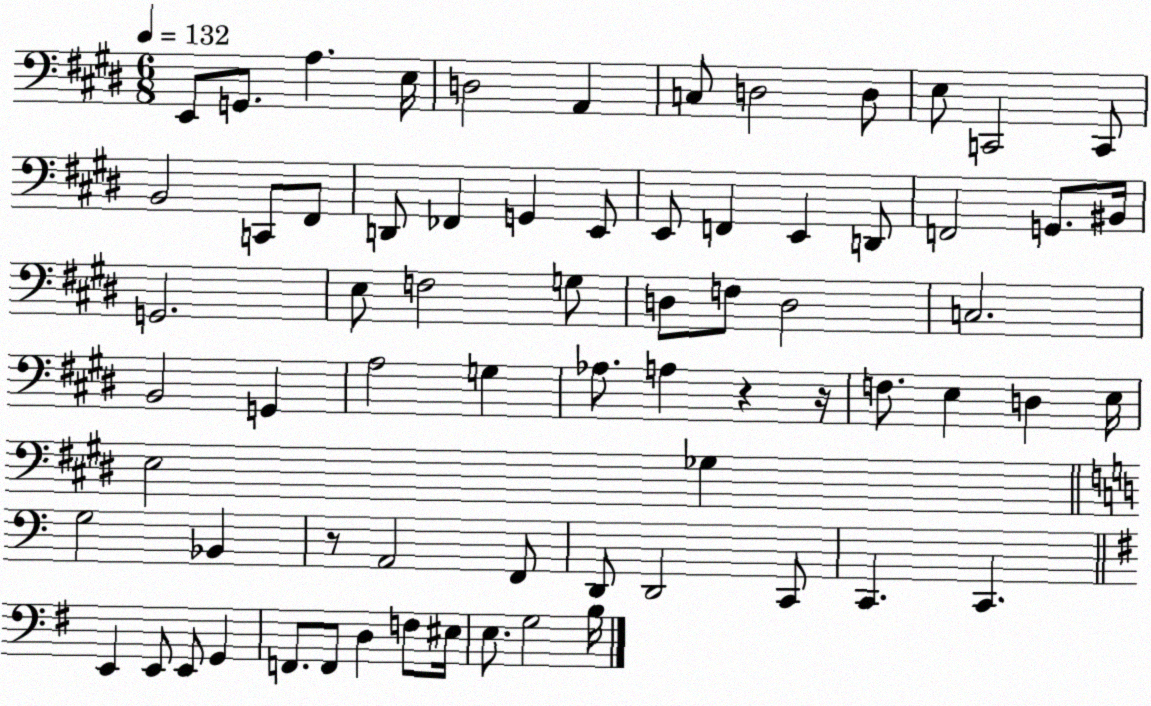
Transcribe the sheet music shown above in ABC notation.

X:1
T:
M:6/8
L:1/8
Q:1/4=132
K:E clef=bass
E,, =G,,3/2 A,3 E,/2 | =D,4 A,,2 | =C, =D,4 =D, | E, =C,,4 =C,, |
B,,4 =C,, F,, | =D,, _F,,2 =G,,2 E,, | E,, =F,,2 E,,2 =D,, | =F,,4 =G,,3/2 ^B,,/2 |
=G,,6 | E, =F,4 =G, | =D, =F, =D,4 | =C,6 |
B,,4 =G,,2 | A,4 =G,2 | _A,3/2 =A,2 z2 z/2 | =F,3/2 E,2 =D,2 E,/2 |
E,4 _G,2 ||
K:Am clef=bass
G,4 _B,,2 | z A,,4 F,, | D,, D,,4 C,, | C,,3 C,,3 ||
K:G clef=bass
E,,2 E,, E,, G,,2 | =F,,3/2 =F,, D,2 =F, ^E,/2 | E,3/2 G,4 B,/2 |]